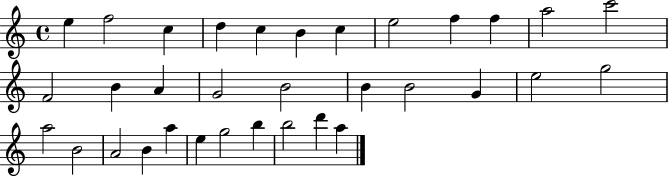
E5/q F5/h C5/q D5/q C5/q B4/q C5/q E5/h F5/q F5/q A5/h C6/h F4/h B4/q A4/q G4/h B4/h B4/q B4/h G4/q E5/h G5/h A5/h B4/h A4/h B4/q A5/q E5/q G5/h B5/q B5/h D6/q A5/q